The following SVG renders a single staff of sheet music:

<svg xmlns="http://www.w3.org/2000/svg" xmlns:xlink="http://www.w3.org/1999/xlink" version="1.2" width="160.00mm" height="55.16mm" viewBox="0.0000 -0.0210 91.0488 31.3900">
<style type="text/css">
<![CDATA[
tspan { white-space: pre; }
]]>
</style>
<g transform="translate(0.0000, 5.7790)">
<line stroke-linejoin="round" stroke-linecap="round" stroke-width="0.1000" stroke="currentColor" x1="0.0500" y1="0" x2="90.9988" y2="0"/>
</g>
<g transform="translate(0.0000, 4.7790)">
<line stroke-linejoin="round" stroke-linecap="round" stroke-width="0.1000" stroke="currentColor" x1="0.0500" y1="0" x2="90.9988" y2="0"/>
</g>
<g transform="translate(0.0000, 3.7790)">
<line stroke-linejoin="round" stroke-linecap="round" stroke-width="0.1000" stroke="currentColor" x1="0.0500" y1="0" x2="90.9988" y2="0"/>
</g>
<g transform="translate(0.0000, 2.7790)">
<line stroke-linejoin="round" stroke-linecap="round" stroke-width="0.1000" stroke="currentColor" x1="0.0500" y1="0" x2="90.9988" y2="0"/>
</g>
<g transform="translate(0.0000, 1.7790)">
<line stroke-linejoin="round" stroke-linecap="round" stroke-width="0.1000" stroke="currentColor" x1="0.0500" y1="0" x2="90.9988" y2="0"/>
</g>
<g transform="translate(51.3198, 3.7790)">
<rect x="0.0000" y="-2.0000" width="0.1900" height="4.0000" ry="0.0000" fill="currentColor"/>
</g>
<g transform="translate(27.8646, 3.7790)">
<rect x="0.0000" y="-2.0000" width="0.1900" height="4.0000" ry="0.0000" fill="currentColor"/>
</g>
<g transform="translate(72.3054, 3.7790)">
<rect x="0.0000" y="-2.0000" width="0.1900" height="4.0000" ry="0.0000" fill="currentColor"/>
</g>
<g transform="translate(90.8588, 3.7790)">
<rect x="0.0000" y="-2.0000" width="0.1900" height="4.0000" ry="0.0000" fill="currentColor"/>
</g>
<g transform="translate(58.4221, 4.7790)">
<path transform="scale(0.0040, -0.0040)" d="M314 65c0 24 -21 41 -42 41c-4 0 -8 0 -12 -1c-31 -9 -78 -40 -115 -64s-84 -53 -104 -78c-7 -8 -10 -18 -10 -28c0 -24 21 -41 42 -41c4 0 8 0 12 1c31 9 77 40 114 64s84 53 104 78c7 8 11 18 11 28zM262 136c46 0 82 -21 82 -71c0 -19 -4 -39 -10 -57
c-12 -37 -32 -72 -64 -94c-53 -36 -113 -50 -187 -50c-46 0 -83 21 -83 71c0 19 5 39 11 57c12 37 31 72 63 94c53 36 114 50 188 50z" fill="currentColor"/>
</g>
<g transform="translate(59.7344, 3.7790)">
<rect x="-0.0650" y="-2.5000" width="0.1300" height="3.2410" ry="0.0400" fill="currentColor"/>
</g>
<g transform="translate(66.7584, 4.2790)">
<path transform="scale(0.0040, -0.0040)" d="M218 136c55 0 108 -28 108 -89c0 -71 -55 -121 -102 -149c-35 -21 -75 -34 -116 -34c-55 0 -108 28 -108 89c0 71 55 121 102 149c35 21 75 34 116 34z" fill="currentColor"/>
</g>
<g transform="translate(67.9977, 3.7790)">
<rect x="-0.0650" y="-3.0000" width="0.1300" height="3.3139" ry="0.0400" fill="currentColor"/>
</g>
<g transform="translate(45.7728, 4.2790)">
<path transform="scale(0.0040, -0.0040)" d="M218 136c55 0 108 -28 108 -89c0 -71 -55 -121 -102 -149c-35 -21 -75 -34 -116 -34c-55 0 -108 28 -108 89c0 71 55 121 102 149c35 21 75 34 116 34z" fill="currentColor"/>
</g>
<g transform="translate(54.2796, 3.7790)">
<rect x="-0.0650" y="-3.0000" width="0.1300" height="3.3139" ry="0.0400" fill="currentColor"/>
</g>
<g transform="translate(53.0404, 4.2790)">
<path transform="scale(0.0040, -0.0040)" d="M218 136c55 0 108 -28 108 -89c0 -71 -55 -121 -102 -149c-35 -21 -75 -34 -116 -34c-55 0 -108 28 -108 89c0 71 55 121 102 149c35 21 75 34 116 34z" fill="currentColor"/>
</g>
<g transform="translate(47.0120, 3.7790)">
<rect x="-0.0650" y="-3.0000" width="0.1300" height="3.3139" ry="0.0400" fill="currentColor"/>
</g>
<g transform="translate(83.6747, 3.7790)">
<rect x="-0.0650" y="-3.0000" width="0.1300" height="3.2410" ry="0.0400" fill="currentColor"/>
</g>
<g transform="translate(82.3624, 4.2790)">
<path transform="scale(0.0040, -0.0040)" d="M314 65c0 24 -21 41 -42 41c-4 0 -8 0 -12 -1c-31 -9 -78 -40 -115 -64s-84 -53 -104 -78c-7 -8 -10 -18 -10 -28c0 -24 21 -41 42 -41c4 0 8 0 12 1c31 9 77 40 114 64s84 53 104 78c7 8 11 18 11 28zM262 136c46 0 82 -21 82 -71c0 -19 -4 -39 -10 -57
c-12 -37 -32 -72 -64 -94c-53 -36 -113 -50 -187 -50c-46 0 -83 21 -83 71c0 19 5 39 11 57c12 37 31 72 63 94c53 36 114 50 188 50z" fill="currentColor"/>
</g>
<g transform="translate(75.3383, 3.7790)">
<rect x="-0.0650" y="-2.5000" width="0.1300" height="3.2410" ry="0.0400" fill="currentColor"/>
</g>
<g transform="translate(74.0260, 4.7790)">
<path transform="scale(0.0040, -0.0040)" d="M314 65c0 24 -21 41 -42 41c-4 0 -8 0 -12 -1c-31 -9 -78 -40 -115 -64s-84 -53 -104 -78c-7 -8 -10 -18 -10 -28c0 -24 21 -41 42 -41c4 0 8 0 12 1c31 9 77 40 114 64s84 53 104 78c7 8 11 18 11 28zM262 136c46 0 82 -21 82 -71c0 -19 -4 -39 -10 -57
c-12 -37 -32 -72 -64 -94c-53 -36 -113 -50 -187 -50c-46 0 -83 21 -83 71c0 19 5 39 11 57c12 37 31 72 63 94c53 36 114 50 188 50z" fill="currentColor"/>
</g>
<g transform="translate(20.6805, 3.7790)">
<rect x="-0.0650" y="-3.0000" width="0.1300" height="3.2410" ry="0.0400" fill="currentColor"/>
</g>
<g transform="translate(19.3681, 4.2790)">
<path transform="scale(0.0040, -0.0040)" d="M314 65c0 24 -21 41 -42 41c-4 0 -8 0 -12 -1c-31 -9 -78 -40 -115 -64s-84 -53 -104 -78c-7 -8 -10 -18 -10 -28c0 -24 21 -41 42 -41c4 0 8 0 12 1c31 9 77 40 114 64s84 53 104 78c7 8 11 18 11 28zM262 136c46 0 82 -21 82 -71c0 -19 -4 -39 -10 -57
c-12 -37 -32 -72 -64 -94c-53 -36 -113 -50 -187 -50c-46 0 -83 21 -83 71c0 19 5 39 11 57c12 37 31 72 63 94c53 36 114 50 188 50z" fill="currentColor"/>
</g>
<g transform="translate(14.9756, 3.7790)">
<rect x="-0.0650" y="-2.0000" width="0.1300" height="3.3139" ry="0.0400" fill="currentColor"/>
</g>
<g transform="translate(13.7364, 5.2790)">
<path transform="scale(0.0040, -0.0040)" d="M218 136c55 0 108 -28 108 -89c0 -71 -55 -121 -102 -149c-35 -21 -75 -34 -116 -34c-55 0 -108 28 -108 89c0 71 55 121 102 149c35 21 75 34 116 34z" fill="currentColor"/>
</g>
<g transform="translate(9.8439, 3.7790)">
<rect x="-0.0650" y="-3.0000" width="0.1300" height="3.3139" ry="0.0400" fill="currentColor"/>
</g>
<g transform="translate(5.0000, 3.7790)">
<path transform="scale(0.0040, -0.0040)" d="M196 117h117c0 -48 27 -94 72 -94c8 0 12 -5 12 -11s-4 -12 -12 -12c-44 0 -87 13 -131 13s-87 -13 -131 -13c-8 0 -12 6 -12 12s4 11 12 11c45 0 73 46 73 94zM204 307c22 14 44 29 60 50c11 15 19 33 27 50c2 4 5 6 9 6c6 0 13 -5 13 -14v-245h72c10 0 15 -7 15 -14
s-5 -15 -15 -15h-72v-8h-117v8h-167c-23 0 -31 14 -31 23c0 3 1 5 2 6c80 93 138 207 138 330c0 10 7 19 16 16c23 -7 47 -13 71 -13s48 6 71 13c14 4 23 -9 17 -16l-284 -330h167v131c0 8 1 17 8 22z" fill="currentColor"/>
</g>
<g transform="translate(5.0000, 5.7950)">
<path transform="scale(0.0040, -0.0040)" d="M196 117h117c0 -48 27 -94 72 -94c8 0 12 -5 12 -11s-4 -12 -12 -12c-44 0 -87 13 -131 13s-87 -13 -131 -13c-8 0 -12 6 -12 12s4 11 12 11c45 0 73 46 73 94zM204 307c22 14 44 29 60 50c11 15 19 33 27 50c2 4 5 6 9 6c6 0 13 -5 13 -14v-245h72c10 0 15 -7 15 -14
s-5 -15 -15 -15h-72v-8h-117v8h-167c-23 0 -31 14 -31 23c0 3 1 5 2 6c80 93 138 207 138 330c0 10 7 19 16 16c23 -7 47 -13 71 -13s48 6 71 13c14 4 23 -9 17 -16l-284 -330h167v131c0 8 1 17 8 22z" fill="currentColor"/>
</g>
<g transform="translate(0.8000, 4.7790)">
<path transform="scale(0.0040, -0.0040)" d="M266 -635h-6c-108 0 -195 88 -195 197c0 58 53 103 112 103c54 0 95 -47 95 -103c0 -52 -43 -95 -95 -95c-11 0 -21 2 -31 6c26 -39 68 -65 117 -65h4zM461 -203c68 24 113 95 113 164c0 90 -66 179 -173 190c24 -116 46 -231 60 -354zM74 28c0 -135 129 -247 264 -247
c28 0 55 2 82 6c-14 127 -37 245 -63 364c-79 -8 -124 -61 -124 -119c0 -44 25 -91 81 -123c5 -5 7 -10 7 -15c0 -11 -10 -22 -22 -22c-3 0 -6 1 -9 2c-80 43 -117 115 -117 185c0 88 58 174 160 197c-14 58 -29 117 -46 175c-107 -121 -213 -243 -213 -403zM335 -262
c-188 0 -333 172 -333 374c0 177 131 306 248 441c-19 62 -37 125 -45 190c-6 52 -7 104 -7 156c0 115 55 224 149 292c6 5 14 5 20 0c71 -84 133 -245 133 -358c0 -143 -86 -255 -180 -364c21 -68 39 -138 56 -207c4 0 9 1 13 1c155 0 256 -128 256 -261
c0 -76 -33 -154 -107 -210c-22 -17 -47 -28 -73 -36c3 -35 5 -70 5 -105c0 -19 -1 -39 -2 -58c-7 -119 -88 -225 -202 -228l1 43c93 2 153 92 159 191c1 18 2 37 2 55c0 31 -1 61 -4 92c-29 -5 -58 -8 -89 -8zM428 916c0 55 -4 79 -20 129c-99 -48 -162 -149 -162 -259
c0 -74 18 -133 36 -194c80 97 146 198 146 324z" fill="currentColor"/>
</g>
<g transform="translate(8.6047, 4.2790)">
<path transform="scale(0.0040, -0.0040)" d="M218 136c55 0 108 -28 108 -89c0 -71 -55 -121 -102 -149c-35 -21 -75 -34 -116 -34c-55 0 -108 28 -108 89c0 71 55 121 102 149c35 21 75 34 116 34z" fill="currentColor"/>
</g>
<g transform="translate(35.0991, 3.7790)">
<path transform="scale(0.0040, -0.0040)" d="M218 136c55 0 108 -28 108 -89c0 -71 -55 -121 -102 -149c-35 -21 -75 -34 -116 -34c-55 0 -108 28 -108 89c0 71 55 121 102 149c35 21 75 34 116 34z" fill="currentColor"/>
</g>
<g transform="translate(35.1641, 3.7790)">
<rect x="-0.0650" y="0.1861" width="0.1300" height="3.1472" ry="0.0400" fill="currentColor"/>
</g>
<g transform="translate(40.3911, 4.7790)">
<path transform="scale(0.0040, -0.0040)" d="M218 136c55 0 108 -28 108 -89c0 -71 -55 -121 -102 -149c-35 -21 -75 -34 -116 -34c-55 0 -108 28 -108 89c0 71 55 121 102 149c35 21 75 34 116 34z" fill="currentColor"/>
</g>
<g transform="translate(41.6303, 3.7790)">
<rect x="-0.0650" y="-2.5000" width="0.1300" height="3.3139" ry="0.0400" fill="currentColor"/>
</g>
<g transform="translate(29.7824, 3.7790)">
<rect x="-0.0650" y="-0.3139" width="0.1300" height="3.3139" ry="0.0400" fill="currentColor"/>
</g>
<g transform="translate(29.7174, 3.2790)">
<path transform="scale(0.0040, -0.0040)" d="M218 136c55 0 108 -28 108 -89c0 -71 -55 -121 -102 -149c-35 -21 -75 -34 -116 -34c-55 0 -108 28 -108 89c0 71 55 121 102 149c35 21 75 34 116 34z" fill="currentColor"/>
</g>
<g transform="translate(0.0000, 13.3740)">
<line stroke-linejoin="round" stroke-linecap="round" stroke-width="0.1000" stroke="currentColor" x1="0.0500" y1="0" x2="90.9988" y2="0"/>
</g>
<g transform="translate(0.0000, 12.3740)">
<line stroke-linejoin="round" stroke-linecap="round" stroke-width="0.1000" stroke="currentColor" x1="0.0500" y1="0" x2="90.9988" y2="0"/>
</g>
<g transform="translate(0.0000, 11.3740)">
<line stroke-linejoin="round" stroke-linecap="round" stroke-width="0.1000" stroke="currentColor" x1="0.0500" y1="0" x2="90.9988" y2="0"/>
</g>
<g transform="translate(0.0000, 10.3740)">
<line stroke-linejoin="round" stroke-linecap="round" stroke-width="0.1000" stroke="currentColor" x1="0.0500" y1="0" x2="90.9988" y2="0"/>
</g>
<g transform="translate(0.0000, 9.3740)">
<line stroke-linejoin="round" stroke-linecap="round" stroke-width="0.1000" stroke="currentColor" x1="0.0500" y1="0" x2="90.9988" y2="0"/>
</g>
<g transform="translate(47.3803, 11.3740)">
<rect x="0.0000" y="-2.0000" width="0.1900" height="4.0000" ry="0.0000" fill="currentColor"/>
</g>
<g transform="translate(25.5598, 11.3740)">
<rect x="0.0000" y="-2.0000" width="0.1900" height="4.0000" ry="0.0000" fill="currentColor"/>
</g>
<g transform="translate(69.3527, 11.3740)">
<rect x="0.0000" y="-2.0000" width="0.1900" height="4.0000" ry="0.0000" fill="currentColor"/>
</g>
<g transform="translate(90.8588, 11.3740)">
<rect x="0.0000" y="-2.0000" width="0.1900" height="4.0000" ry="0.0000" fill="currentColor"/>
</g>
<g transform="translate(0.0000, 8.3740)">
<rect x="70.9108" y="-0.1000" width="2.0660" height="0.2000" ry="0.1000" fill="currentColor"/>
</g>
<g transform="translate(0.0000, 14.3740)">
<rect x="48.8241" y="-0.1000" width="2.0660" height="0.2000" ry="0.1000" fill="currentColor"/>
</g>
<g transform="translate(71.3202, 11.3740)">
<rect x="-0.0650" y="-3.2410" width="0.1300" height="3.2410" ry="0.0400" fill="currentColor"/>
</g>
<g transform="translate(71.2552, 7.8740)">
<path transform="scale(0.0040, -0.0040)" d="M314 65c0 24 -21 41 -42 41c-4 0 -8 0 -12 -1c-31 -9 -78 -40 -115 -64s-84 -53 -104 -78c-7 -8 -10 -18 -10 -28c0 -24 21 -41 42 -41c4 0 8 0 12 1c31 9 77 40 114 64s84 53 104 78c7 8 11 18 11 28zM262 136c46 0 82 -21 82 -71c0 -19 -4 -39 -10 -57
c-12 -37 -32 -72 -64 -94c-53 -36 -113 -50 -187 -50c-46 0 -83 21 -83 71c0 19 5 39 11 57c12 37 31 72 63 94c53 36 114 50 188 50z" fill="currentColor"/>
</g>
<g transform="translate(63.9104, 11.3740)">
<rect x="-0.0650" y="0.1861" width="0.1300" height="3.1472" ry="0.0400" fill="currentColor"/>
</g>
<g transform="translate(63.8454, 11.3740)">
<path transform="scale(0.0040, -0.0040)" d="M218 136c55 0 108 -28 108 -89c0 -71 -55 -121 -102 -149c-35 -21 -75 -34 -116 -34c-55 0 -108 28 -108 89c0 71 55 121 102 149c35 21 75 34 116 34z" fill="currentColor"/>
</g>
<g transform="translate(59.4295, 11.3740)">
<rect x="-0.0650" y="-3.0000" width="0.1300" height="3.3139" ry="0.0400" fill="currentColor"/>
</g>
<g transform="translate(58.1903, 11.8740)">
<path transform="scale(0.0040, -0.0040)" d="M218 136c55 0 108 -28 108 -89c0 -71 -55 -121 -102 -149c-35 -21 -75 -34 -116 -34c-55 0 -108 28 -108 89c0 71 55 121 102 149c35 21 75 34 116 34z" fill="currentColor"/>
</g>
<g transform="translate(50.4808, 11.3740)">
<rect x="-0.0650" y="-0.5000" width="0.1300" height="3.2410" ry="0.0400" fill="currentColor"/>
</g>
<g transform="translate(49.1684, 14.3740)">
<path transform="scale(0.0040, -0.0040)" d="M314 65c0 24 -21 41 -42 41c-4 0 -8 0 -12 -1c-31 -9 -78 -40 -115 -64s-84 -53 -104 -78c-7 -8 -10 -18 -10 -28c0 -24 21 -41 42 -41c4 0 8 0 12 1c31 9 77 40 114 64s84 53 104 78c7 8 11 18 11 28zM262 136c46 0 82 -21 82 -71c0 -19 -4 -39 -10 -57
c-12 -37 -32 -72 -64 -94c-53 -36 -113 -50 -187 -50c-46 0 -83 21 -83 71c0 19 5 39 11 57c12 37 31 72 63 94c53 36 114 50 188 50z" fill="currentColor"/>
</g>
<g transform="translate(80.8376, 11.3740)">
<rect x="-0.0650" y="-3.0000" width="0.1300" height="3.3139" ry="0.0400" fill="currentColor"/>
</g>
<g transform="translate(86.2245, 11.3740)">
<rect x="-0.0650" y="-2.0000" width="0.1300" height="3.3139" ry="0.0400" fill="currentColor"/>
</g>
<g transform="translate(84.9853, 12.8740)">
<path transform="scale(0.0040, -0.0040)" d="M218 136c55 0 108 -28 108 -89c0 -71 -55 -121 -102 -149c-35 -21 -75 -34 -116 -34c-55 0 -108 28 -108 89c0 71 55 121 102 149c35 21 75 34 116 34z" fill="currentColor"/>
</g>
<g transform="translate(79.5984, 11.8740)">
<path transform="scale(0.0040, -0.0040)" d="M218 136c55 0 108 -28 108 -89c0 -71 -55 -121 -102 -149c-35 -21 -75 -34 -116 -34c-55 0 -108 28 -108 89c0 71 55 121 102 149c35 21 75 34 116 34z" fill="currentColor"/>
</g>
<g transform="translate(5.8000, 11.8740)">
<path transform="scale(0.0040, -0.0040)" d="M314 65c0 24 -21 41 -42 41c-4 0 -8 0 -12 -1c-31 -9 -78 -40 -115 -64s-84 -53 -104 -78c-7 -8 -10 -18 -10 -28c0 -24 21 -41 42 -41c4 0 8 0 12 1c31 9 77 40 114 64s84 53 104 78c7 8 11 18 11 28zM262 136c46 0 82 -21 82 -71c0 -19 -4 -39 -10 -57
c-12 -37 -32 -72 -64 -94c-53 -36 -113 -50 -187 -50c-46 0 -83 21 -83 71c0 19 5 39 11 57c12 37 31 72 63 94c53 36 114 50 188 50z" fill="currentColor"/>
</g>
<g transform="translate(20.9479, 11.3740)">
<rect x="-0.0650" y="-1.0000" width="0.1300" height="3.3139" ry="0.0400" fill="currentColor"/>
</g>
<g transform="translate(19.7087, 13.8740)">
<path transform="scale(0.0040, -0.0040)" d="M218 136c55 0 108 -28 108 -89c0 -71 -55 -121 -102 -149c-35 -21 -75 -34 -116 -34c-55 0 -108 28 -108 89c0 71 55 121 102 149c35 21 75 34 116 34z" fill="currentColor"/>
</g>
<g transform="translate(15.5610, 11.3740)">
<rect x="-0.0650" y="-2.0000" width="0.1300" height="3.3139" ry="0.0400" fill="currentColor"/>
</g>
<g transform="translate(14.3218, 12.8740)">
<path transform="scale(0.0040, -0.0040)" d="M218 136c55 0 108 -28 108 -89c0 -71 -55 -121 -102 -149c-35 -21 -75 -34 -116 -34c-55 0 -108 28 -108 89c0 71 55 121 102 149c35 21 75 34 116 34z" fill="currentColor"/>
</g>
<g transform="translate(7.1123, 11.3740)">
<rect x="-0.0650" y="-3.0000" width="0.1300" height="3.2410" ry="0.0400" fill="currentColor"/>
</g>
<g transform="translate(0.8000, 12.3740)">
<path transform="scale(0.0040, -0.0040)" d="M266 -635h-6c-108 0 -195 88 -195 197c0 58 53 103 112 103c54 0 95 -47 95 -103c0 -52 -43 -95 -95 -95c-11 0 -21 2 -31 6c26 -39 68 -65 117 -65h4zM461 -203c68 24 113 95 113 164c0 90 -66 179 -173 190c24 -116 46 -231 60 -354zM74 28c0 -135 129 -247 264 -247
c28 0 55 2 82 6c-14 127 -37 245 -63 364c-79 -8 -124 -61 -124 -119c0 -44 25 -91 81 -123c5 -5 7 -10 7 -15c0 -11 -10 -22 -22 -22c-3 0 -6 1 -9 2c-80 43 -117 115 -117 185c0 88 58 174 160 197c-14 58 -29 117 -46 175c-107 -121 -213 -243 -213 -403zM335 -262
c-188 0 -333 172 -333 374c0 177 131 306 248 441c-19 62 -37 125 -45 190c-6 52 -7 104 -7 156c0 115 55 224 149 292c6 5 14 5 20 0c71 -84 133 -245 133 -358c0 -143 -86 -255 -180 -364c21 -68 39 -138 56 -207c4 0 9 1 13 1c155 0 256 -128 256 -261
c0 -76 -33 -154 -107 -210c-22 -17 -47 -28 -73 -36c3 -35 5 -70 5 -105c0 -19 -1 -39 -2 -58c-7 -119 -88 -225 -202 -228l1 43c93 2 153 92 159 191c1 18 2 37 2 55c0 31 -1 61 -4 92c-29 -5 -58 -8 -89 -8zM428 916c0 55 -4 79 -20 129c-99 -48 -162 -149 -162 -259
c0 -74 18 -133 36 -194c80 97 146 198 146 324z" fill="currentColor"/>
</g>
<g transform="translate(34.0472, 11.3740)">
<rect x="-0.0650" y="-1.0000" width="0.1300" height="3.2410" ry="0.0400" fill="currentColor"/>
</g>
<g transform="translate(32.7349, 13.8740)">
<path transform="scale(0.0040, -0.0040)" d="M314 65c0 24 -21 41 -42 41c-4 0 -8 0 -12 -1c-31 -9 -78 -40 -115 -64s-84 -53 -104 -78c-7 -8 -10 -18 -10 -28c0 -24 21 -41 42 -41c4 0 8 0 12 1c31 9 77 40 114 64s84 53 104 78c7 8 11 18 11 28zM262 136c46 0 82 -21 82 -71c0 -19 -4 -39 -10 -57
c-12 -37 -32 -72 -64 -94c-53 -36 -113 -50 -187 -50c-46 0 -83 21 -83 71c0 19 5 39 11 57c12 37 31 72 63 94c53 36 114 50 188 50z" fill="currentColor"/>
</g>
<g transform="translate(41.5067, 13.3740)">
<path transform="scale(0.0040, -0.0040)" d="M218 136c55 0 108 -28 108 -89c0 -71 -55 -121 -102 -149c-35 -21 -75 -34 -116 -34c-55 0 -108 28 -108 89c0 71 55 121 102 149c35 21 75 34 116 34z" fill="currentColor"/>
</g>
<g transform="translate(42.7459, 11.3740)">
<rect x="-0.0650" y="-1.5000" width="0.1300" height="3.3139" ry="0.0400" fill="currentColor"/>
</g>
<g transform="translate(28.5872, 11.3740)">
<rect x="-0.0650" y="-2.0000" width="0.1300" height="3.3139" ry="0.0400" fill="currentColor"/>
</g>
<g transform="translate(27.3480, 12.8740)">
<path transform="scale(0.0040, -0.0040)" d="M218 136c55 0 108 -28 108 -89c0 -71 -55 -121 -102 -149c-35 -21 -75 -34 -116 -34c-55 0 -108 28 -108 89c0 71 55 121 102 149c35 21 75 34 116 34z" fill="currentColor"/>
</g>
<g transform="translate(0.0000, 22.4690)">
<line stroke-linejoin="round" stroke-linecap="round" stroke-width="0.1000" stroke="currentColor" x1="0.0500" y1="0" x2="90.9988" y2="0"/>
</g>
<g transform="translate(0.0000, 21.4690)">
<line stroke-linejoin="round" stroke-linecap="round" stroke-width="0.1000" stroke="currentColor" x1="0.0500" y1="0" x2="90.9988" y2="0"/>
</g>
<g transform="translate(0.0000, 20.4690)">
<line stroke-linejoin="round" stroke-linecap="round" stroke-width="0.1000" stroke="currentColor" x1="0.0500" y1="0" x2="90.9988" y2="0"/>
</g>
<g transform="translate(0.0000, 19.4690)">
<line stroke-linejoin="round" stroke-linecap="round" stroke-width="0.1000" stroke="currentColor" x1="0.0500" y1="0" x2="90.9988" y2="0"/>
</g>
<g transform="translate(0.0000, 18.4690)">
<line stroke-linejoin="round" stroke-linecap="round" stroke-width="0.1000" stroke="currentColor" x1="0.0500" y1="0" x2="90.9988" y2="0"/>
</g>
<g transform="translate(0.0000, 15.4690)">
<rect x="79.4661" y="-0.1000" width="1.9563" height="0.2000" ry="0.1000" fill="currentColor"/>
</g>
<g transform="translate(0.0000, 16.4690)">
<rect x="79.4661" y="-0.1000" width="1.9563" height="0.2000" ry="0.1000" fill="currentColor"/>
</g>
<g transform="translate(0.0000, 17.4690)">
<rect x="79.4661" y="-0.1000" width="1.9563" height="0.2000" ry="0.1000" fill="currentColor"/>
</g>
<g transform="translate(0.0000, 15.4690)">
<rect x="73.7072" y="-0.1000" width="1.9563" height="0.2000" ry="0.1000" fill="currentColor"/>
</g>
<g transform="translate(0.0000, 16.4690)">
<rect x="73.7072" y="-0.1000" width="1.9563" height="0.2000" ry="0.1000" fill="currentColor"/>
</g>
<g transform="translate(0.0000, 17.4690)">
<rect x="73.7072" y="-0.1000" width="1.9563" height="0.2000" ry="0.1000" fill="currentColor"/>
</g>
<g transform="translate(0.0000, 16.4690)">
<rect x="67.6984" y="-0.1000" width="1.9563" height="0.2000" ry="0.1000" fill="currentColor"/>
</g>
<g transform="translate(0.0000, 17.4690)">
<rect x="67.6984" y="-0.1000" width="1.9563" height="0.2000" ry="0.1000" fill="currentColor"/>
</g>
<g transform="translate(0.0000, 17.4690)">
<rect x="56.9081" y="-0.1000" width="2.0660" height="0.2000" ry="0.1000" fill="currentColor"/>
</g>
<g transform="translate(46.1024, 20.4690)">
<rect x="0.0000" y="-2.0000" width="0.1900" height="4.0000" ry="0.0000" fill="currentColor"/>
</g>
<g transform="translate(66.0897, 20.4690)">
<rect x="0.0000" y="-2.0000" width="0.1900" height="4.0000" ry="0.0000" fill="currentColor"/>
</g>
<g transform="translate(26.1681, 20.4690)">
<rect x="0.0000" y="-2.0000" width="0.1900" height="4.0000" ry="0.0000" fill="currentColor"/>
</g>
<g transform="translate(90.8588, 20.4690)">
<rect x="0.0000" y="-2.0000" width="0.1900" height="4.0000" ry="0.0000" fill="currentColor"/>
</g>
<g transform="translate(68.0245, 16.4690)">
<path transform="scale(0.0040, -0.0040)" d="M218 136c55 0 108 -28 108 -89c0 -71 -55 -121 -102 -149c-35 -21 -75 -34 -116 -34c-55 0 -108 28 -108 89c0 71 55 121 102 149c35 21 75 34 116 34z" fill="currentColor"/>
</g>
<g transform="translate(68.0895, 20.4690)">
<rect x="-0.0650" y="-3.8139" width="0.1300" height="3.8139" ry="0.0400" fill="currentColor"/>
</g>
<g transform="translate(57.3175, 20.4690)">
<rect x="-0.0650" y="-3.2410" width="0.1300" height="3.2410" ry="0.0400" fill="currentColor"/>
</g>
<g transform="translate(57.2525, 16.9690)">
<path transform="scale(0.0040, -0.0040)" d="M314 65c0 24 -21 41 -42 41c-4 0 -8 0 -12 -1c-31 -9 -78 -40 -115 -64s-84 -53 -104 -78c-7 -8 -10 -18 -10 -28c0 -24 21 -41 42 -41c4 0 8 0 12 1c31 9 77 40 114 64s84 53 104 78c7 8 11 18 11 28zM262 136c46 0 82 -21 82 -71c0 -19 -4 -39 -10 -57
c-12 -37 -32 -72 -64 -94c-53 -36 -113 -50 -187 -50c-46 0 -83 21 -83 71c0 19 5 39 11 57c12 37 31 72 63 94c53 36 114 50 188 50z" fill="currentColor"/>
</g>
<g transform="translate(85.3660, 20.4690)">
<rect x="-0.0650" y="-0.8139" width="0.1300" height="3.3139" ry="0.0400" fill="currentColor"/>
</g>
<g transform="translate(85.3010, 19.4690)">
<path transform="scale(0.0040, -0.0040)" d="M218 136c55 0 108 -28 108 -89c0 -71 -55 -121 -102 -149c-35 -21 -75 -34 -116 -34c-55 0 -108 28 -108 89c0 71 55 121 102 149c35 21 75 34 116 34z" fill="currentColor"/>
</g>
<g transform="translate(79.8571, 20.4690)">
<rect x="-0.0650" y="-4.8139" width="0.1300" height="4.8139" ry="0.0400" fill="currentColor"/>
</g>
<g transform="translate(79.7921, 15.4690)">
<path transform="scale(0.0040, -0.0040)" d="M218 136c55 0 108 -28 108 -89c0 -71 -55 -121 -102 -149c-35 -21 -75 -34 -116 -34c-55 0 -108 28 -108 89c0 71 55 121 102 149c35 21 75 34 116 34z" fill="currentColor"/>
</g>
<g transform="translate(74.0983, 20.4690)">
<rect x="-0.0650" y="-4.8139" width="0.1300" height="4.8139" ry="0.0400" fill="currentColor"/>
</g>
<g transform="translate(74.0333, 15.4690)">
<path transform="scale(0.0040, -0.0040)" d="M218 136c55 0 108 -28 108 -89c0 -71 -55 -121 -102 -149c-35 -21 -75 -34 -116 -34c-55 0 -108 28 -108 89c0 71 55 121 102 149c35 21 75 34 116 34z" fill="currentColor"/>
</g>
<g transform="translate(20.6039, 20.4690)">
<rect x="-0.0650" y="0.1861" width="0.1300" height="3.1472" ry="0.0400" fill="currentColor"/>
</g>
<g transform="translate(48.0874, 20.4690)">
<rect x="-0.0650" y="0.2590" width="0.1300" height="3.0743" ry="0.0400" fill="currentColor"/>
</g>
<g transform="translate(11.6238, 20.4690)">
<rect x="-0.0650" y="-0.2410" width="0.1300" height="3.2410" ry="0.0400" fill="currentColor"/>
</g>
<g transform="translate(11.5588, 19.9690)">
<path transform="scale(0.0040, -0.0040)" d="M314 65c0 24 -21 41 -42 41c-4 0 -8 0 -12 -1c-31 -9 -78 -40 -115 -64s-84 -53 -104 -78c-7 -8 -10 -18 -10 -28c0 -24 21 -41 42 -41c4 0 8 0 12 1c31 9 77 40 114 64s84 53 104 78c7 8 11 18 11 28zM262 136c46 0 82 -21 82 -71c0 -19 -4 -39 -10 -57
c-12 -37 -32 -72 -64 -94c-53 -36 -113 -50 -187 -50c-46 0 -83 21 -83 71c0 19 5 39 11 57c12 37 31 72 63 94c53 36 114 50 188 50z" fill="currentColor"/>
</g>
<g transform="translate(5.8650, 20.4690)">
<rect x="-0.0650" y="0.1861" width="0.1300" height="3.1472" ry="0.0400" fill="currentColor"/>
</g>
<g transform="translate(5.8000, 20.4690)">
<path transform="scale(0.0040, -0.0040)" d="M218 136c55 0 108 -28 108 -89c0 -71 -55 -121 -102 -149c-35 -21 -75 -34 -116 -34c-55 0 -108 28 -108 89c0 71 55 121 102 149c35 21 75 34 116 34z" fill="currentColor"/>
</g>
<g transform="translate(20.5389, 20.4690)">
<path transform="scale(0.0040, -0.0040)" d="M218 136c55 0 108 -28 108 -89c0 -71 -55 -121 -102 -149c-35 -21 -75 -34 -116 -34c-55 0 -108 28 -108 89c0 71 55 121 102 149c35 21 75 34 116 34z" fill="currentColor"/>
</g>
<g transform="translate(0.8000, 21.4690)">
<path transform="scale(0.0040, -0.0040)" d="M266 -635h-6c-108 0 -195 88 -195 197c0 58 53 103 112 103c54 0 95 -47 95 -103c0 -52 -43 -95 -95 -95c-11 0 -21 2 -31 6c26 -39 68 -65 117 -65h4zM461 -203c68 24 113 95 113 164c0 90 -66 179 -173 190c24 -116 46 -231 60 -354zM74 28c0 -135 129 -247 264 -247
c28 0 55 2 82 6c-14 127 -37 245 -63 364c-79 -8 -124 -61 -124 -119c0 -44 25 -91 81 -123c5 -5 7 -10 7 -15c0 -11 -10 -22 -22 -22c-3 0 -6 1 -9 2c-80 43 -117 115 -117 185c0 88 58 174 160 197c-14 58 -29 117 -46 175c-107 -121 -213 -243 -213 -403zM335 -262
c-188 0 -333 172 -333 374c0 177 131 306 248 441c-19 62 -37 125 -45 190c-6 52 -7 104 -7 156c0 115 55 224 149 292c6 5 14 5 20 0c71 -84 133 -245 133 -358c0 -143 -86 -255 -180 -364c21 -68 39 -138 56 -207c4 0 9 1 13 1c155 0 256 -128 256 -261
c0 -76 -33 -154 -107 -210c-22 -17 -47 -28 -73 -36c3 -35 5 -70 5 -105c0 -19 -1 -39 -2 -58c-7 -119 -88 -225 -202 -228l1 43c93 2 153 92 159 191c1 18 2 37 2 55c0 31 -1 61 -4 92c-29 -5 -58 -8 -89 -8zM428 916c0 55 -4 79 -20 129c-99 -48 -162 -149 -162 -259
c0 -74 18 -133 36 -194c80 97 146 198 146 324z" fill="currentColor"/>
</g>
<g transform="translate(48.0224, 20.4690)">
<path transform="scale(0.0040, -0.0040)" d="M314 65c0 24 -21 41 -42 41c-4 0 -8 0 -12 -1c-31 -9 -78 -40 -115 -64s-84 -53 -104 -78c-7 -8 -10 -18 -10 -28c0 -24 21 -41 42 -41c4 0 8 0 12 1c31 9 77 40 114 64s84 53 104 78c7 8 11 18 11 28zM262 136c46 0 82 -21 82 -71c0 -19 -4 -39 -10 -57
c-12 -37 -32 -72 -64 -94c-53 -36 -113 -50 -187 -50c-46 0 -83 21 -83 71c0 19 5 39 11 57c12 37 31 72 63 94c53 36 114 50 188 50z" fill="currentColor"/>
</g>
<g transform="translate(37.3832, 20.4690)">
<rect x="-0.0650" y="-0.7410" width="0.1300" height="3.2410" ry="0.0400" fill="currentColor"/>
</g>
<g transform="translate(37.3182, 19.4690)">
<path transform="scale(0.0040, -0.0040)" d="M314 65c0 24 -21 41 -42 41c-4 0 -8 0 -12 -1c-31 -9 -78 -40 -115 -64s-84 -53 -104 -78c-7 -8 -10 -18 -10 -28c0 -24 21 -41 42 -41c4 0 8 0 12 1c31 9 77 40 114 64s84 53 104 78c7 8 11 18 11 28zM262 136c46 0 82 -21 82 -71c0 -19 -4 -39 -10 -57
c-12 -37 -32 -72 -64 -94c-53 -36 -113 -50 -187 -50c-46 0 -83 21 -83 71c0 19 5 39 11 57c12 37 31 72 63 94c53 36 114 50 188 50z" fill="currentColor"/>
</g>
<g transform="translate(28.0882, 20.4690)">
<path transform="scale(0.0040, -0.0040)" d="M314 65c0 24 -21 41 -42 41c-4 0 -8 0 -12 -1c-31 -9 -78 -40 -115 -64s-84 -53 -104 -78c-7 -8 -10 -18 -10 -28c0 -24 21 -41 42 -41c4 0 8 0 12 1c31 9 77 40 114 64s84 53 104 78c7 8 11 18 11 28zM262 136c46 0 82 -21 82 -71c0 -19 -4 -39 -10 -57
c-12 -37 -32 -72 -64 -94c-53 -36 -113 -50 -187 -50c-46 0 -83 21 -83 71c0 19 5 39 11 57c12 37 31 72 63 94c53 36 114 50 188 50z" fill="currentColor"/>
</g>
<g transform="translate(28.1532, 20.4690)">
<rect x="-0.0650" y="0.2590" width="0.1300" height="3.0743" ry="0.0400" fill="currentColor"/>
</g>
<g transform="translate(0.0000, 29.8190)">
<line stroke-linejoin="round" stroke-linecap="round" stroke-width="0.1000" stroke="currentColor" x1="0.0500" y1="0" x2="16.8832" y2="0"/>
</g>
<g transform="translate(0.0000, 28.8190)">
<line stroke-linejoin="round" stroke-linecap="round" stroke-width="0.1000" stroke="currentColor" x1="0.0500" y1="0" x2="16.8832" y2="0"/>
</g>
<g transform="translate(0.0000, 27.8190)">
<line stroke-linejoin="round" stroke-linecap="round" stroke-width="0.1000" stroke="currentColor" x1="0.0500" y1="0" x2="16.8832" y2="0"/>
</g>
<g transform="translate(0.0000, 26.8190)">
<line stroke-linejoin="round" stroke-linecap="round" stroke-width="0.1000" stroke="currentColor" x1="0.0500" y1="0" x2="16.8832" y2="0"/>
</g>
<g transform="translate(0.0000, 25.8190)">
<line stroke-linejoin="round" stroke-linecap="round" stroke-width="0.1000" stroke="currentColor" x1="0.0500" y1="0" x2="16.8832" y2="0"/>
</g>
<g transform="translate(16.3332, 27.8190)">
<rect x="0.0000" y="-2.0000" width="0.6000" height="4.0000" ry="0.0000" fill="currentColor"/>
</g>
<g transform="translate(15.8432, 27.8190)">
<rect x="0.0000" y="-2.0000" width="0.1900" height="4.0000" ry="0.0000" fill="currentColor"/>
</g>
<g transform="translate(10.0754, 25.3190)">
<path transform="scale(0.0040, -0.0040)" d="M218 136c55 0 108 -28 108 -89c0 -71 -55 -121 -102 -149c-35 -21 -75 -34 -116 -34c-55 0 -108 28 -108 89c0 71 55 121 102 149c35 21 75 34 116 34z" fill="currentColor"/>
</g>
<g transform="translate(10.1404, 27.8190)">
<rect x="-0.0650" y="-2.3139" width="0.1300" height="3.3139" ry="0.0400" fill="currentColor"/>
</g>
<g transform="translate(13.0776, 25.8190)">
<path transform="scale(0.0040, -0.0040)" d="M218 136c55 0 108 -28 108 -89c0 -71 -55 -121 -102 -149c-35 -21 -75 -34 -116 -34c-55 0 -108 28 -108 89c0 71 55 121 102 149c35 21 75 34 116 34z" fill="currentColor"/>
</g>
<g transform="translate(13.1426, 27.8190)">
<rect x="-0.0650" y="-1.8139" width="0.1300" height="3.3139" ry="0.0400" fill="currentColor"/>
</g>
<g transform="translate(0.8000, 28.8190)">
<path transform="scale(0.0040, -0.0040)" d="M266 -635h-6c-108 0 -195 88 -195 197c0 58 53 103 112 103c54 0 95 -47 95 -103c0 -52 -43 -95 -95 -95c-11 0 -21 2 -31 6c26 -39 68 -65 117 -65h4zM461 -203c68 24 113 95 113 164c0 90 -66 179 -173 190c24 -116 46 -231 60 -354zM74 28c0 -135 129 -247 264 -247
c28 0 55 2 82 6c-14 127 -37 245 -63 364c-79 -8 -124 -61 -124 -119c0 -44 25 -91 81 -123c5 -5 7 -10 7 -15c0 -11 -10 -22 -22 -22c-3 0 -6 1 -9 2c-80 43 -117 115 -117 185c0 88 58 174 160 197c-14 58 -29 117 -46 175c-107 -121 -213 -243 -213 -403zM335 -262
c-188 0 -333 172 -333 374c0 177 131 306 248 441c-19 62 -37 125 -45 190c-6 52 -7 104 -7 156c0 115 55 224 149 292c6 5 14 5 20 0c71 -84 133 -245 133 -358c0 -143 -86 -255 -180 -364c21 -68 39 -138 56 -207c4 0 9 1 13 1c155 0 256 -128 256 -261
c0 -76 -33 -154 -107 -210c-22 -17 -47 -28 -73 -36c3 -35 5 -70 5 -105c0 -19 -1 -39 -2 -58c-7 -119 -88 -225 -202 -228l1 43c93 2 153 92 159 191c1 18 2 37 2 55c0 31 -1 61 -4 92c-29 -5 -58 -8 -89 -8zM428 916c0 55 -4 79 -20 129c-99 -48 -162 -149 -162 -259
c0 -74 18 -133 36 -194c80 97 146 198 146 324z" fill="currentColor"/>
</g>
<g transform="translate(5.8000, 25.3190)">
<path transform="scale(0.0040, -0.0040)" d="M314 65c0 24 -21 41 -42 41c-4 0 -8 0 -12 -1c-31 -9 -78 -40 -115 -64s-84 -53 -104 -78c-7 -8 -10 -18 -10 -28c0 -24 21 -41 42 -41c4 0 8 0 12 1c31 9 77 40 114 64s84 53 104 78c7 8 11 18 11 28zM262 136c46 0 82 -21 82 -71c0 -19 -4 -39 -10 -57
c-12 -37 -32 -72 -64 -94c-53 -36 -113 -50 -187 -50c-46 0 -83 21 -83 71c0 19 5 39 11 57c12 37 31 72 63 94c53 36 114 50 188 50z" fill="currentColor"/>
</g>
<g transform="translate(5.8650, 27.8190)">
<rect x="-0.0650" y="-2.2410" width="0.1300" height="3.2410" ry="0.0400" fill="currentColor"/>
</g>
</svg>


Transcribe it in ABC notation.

X:1
T:
M:4/4
L:1/8
K:C
A2 F2 A4 | c2 B2 G2 A2 | A2 G4 A2 | G4 A4 |
A4 F2 D2 | F2 D4 E2 | C4 A2 B2 | b4 A2 F2 |
B2 c4 B2 | B4 d4 | B4 b4 | c'2 e'2 e'2 d2 |
g4 g2 f2 |]